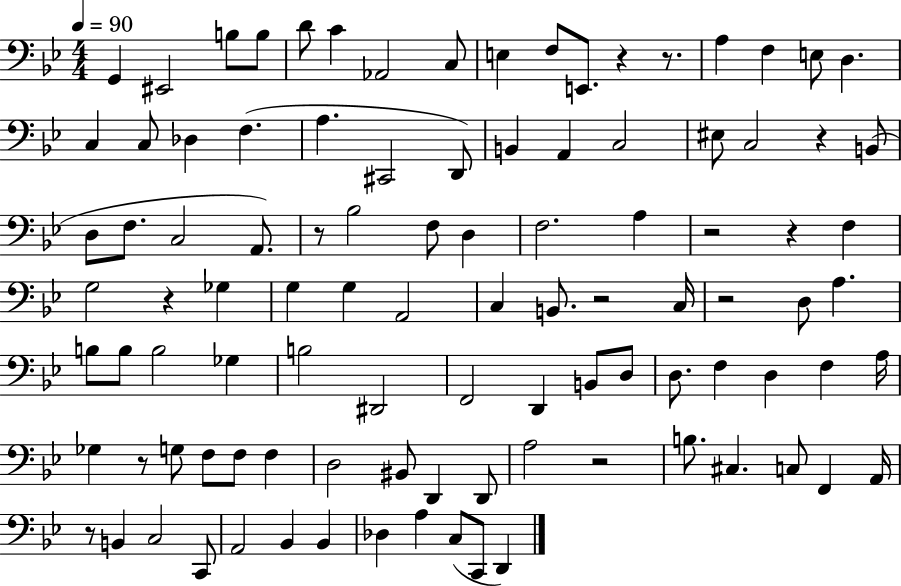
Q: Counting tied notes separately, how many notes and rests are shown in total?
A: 101